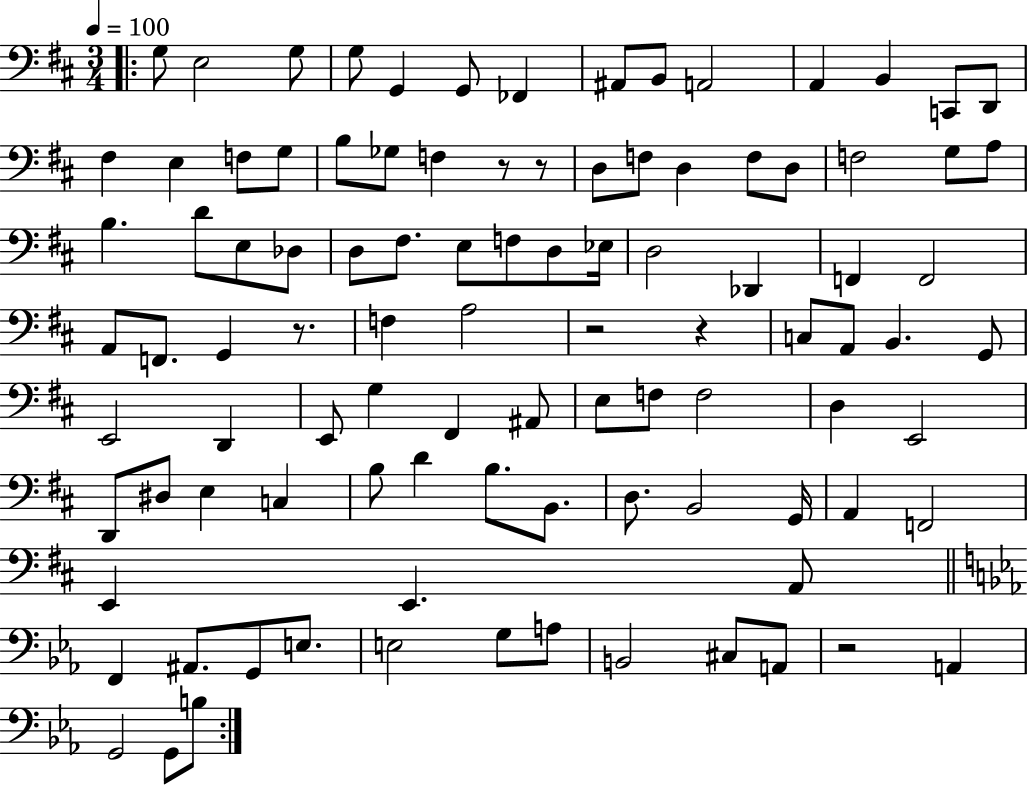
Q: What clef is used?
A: bass